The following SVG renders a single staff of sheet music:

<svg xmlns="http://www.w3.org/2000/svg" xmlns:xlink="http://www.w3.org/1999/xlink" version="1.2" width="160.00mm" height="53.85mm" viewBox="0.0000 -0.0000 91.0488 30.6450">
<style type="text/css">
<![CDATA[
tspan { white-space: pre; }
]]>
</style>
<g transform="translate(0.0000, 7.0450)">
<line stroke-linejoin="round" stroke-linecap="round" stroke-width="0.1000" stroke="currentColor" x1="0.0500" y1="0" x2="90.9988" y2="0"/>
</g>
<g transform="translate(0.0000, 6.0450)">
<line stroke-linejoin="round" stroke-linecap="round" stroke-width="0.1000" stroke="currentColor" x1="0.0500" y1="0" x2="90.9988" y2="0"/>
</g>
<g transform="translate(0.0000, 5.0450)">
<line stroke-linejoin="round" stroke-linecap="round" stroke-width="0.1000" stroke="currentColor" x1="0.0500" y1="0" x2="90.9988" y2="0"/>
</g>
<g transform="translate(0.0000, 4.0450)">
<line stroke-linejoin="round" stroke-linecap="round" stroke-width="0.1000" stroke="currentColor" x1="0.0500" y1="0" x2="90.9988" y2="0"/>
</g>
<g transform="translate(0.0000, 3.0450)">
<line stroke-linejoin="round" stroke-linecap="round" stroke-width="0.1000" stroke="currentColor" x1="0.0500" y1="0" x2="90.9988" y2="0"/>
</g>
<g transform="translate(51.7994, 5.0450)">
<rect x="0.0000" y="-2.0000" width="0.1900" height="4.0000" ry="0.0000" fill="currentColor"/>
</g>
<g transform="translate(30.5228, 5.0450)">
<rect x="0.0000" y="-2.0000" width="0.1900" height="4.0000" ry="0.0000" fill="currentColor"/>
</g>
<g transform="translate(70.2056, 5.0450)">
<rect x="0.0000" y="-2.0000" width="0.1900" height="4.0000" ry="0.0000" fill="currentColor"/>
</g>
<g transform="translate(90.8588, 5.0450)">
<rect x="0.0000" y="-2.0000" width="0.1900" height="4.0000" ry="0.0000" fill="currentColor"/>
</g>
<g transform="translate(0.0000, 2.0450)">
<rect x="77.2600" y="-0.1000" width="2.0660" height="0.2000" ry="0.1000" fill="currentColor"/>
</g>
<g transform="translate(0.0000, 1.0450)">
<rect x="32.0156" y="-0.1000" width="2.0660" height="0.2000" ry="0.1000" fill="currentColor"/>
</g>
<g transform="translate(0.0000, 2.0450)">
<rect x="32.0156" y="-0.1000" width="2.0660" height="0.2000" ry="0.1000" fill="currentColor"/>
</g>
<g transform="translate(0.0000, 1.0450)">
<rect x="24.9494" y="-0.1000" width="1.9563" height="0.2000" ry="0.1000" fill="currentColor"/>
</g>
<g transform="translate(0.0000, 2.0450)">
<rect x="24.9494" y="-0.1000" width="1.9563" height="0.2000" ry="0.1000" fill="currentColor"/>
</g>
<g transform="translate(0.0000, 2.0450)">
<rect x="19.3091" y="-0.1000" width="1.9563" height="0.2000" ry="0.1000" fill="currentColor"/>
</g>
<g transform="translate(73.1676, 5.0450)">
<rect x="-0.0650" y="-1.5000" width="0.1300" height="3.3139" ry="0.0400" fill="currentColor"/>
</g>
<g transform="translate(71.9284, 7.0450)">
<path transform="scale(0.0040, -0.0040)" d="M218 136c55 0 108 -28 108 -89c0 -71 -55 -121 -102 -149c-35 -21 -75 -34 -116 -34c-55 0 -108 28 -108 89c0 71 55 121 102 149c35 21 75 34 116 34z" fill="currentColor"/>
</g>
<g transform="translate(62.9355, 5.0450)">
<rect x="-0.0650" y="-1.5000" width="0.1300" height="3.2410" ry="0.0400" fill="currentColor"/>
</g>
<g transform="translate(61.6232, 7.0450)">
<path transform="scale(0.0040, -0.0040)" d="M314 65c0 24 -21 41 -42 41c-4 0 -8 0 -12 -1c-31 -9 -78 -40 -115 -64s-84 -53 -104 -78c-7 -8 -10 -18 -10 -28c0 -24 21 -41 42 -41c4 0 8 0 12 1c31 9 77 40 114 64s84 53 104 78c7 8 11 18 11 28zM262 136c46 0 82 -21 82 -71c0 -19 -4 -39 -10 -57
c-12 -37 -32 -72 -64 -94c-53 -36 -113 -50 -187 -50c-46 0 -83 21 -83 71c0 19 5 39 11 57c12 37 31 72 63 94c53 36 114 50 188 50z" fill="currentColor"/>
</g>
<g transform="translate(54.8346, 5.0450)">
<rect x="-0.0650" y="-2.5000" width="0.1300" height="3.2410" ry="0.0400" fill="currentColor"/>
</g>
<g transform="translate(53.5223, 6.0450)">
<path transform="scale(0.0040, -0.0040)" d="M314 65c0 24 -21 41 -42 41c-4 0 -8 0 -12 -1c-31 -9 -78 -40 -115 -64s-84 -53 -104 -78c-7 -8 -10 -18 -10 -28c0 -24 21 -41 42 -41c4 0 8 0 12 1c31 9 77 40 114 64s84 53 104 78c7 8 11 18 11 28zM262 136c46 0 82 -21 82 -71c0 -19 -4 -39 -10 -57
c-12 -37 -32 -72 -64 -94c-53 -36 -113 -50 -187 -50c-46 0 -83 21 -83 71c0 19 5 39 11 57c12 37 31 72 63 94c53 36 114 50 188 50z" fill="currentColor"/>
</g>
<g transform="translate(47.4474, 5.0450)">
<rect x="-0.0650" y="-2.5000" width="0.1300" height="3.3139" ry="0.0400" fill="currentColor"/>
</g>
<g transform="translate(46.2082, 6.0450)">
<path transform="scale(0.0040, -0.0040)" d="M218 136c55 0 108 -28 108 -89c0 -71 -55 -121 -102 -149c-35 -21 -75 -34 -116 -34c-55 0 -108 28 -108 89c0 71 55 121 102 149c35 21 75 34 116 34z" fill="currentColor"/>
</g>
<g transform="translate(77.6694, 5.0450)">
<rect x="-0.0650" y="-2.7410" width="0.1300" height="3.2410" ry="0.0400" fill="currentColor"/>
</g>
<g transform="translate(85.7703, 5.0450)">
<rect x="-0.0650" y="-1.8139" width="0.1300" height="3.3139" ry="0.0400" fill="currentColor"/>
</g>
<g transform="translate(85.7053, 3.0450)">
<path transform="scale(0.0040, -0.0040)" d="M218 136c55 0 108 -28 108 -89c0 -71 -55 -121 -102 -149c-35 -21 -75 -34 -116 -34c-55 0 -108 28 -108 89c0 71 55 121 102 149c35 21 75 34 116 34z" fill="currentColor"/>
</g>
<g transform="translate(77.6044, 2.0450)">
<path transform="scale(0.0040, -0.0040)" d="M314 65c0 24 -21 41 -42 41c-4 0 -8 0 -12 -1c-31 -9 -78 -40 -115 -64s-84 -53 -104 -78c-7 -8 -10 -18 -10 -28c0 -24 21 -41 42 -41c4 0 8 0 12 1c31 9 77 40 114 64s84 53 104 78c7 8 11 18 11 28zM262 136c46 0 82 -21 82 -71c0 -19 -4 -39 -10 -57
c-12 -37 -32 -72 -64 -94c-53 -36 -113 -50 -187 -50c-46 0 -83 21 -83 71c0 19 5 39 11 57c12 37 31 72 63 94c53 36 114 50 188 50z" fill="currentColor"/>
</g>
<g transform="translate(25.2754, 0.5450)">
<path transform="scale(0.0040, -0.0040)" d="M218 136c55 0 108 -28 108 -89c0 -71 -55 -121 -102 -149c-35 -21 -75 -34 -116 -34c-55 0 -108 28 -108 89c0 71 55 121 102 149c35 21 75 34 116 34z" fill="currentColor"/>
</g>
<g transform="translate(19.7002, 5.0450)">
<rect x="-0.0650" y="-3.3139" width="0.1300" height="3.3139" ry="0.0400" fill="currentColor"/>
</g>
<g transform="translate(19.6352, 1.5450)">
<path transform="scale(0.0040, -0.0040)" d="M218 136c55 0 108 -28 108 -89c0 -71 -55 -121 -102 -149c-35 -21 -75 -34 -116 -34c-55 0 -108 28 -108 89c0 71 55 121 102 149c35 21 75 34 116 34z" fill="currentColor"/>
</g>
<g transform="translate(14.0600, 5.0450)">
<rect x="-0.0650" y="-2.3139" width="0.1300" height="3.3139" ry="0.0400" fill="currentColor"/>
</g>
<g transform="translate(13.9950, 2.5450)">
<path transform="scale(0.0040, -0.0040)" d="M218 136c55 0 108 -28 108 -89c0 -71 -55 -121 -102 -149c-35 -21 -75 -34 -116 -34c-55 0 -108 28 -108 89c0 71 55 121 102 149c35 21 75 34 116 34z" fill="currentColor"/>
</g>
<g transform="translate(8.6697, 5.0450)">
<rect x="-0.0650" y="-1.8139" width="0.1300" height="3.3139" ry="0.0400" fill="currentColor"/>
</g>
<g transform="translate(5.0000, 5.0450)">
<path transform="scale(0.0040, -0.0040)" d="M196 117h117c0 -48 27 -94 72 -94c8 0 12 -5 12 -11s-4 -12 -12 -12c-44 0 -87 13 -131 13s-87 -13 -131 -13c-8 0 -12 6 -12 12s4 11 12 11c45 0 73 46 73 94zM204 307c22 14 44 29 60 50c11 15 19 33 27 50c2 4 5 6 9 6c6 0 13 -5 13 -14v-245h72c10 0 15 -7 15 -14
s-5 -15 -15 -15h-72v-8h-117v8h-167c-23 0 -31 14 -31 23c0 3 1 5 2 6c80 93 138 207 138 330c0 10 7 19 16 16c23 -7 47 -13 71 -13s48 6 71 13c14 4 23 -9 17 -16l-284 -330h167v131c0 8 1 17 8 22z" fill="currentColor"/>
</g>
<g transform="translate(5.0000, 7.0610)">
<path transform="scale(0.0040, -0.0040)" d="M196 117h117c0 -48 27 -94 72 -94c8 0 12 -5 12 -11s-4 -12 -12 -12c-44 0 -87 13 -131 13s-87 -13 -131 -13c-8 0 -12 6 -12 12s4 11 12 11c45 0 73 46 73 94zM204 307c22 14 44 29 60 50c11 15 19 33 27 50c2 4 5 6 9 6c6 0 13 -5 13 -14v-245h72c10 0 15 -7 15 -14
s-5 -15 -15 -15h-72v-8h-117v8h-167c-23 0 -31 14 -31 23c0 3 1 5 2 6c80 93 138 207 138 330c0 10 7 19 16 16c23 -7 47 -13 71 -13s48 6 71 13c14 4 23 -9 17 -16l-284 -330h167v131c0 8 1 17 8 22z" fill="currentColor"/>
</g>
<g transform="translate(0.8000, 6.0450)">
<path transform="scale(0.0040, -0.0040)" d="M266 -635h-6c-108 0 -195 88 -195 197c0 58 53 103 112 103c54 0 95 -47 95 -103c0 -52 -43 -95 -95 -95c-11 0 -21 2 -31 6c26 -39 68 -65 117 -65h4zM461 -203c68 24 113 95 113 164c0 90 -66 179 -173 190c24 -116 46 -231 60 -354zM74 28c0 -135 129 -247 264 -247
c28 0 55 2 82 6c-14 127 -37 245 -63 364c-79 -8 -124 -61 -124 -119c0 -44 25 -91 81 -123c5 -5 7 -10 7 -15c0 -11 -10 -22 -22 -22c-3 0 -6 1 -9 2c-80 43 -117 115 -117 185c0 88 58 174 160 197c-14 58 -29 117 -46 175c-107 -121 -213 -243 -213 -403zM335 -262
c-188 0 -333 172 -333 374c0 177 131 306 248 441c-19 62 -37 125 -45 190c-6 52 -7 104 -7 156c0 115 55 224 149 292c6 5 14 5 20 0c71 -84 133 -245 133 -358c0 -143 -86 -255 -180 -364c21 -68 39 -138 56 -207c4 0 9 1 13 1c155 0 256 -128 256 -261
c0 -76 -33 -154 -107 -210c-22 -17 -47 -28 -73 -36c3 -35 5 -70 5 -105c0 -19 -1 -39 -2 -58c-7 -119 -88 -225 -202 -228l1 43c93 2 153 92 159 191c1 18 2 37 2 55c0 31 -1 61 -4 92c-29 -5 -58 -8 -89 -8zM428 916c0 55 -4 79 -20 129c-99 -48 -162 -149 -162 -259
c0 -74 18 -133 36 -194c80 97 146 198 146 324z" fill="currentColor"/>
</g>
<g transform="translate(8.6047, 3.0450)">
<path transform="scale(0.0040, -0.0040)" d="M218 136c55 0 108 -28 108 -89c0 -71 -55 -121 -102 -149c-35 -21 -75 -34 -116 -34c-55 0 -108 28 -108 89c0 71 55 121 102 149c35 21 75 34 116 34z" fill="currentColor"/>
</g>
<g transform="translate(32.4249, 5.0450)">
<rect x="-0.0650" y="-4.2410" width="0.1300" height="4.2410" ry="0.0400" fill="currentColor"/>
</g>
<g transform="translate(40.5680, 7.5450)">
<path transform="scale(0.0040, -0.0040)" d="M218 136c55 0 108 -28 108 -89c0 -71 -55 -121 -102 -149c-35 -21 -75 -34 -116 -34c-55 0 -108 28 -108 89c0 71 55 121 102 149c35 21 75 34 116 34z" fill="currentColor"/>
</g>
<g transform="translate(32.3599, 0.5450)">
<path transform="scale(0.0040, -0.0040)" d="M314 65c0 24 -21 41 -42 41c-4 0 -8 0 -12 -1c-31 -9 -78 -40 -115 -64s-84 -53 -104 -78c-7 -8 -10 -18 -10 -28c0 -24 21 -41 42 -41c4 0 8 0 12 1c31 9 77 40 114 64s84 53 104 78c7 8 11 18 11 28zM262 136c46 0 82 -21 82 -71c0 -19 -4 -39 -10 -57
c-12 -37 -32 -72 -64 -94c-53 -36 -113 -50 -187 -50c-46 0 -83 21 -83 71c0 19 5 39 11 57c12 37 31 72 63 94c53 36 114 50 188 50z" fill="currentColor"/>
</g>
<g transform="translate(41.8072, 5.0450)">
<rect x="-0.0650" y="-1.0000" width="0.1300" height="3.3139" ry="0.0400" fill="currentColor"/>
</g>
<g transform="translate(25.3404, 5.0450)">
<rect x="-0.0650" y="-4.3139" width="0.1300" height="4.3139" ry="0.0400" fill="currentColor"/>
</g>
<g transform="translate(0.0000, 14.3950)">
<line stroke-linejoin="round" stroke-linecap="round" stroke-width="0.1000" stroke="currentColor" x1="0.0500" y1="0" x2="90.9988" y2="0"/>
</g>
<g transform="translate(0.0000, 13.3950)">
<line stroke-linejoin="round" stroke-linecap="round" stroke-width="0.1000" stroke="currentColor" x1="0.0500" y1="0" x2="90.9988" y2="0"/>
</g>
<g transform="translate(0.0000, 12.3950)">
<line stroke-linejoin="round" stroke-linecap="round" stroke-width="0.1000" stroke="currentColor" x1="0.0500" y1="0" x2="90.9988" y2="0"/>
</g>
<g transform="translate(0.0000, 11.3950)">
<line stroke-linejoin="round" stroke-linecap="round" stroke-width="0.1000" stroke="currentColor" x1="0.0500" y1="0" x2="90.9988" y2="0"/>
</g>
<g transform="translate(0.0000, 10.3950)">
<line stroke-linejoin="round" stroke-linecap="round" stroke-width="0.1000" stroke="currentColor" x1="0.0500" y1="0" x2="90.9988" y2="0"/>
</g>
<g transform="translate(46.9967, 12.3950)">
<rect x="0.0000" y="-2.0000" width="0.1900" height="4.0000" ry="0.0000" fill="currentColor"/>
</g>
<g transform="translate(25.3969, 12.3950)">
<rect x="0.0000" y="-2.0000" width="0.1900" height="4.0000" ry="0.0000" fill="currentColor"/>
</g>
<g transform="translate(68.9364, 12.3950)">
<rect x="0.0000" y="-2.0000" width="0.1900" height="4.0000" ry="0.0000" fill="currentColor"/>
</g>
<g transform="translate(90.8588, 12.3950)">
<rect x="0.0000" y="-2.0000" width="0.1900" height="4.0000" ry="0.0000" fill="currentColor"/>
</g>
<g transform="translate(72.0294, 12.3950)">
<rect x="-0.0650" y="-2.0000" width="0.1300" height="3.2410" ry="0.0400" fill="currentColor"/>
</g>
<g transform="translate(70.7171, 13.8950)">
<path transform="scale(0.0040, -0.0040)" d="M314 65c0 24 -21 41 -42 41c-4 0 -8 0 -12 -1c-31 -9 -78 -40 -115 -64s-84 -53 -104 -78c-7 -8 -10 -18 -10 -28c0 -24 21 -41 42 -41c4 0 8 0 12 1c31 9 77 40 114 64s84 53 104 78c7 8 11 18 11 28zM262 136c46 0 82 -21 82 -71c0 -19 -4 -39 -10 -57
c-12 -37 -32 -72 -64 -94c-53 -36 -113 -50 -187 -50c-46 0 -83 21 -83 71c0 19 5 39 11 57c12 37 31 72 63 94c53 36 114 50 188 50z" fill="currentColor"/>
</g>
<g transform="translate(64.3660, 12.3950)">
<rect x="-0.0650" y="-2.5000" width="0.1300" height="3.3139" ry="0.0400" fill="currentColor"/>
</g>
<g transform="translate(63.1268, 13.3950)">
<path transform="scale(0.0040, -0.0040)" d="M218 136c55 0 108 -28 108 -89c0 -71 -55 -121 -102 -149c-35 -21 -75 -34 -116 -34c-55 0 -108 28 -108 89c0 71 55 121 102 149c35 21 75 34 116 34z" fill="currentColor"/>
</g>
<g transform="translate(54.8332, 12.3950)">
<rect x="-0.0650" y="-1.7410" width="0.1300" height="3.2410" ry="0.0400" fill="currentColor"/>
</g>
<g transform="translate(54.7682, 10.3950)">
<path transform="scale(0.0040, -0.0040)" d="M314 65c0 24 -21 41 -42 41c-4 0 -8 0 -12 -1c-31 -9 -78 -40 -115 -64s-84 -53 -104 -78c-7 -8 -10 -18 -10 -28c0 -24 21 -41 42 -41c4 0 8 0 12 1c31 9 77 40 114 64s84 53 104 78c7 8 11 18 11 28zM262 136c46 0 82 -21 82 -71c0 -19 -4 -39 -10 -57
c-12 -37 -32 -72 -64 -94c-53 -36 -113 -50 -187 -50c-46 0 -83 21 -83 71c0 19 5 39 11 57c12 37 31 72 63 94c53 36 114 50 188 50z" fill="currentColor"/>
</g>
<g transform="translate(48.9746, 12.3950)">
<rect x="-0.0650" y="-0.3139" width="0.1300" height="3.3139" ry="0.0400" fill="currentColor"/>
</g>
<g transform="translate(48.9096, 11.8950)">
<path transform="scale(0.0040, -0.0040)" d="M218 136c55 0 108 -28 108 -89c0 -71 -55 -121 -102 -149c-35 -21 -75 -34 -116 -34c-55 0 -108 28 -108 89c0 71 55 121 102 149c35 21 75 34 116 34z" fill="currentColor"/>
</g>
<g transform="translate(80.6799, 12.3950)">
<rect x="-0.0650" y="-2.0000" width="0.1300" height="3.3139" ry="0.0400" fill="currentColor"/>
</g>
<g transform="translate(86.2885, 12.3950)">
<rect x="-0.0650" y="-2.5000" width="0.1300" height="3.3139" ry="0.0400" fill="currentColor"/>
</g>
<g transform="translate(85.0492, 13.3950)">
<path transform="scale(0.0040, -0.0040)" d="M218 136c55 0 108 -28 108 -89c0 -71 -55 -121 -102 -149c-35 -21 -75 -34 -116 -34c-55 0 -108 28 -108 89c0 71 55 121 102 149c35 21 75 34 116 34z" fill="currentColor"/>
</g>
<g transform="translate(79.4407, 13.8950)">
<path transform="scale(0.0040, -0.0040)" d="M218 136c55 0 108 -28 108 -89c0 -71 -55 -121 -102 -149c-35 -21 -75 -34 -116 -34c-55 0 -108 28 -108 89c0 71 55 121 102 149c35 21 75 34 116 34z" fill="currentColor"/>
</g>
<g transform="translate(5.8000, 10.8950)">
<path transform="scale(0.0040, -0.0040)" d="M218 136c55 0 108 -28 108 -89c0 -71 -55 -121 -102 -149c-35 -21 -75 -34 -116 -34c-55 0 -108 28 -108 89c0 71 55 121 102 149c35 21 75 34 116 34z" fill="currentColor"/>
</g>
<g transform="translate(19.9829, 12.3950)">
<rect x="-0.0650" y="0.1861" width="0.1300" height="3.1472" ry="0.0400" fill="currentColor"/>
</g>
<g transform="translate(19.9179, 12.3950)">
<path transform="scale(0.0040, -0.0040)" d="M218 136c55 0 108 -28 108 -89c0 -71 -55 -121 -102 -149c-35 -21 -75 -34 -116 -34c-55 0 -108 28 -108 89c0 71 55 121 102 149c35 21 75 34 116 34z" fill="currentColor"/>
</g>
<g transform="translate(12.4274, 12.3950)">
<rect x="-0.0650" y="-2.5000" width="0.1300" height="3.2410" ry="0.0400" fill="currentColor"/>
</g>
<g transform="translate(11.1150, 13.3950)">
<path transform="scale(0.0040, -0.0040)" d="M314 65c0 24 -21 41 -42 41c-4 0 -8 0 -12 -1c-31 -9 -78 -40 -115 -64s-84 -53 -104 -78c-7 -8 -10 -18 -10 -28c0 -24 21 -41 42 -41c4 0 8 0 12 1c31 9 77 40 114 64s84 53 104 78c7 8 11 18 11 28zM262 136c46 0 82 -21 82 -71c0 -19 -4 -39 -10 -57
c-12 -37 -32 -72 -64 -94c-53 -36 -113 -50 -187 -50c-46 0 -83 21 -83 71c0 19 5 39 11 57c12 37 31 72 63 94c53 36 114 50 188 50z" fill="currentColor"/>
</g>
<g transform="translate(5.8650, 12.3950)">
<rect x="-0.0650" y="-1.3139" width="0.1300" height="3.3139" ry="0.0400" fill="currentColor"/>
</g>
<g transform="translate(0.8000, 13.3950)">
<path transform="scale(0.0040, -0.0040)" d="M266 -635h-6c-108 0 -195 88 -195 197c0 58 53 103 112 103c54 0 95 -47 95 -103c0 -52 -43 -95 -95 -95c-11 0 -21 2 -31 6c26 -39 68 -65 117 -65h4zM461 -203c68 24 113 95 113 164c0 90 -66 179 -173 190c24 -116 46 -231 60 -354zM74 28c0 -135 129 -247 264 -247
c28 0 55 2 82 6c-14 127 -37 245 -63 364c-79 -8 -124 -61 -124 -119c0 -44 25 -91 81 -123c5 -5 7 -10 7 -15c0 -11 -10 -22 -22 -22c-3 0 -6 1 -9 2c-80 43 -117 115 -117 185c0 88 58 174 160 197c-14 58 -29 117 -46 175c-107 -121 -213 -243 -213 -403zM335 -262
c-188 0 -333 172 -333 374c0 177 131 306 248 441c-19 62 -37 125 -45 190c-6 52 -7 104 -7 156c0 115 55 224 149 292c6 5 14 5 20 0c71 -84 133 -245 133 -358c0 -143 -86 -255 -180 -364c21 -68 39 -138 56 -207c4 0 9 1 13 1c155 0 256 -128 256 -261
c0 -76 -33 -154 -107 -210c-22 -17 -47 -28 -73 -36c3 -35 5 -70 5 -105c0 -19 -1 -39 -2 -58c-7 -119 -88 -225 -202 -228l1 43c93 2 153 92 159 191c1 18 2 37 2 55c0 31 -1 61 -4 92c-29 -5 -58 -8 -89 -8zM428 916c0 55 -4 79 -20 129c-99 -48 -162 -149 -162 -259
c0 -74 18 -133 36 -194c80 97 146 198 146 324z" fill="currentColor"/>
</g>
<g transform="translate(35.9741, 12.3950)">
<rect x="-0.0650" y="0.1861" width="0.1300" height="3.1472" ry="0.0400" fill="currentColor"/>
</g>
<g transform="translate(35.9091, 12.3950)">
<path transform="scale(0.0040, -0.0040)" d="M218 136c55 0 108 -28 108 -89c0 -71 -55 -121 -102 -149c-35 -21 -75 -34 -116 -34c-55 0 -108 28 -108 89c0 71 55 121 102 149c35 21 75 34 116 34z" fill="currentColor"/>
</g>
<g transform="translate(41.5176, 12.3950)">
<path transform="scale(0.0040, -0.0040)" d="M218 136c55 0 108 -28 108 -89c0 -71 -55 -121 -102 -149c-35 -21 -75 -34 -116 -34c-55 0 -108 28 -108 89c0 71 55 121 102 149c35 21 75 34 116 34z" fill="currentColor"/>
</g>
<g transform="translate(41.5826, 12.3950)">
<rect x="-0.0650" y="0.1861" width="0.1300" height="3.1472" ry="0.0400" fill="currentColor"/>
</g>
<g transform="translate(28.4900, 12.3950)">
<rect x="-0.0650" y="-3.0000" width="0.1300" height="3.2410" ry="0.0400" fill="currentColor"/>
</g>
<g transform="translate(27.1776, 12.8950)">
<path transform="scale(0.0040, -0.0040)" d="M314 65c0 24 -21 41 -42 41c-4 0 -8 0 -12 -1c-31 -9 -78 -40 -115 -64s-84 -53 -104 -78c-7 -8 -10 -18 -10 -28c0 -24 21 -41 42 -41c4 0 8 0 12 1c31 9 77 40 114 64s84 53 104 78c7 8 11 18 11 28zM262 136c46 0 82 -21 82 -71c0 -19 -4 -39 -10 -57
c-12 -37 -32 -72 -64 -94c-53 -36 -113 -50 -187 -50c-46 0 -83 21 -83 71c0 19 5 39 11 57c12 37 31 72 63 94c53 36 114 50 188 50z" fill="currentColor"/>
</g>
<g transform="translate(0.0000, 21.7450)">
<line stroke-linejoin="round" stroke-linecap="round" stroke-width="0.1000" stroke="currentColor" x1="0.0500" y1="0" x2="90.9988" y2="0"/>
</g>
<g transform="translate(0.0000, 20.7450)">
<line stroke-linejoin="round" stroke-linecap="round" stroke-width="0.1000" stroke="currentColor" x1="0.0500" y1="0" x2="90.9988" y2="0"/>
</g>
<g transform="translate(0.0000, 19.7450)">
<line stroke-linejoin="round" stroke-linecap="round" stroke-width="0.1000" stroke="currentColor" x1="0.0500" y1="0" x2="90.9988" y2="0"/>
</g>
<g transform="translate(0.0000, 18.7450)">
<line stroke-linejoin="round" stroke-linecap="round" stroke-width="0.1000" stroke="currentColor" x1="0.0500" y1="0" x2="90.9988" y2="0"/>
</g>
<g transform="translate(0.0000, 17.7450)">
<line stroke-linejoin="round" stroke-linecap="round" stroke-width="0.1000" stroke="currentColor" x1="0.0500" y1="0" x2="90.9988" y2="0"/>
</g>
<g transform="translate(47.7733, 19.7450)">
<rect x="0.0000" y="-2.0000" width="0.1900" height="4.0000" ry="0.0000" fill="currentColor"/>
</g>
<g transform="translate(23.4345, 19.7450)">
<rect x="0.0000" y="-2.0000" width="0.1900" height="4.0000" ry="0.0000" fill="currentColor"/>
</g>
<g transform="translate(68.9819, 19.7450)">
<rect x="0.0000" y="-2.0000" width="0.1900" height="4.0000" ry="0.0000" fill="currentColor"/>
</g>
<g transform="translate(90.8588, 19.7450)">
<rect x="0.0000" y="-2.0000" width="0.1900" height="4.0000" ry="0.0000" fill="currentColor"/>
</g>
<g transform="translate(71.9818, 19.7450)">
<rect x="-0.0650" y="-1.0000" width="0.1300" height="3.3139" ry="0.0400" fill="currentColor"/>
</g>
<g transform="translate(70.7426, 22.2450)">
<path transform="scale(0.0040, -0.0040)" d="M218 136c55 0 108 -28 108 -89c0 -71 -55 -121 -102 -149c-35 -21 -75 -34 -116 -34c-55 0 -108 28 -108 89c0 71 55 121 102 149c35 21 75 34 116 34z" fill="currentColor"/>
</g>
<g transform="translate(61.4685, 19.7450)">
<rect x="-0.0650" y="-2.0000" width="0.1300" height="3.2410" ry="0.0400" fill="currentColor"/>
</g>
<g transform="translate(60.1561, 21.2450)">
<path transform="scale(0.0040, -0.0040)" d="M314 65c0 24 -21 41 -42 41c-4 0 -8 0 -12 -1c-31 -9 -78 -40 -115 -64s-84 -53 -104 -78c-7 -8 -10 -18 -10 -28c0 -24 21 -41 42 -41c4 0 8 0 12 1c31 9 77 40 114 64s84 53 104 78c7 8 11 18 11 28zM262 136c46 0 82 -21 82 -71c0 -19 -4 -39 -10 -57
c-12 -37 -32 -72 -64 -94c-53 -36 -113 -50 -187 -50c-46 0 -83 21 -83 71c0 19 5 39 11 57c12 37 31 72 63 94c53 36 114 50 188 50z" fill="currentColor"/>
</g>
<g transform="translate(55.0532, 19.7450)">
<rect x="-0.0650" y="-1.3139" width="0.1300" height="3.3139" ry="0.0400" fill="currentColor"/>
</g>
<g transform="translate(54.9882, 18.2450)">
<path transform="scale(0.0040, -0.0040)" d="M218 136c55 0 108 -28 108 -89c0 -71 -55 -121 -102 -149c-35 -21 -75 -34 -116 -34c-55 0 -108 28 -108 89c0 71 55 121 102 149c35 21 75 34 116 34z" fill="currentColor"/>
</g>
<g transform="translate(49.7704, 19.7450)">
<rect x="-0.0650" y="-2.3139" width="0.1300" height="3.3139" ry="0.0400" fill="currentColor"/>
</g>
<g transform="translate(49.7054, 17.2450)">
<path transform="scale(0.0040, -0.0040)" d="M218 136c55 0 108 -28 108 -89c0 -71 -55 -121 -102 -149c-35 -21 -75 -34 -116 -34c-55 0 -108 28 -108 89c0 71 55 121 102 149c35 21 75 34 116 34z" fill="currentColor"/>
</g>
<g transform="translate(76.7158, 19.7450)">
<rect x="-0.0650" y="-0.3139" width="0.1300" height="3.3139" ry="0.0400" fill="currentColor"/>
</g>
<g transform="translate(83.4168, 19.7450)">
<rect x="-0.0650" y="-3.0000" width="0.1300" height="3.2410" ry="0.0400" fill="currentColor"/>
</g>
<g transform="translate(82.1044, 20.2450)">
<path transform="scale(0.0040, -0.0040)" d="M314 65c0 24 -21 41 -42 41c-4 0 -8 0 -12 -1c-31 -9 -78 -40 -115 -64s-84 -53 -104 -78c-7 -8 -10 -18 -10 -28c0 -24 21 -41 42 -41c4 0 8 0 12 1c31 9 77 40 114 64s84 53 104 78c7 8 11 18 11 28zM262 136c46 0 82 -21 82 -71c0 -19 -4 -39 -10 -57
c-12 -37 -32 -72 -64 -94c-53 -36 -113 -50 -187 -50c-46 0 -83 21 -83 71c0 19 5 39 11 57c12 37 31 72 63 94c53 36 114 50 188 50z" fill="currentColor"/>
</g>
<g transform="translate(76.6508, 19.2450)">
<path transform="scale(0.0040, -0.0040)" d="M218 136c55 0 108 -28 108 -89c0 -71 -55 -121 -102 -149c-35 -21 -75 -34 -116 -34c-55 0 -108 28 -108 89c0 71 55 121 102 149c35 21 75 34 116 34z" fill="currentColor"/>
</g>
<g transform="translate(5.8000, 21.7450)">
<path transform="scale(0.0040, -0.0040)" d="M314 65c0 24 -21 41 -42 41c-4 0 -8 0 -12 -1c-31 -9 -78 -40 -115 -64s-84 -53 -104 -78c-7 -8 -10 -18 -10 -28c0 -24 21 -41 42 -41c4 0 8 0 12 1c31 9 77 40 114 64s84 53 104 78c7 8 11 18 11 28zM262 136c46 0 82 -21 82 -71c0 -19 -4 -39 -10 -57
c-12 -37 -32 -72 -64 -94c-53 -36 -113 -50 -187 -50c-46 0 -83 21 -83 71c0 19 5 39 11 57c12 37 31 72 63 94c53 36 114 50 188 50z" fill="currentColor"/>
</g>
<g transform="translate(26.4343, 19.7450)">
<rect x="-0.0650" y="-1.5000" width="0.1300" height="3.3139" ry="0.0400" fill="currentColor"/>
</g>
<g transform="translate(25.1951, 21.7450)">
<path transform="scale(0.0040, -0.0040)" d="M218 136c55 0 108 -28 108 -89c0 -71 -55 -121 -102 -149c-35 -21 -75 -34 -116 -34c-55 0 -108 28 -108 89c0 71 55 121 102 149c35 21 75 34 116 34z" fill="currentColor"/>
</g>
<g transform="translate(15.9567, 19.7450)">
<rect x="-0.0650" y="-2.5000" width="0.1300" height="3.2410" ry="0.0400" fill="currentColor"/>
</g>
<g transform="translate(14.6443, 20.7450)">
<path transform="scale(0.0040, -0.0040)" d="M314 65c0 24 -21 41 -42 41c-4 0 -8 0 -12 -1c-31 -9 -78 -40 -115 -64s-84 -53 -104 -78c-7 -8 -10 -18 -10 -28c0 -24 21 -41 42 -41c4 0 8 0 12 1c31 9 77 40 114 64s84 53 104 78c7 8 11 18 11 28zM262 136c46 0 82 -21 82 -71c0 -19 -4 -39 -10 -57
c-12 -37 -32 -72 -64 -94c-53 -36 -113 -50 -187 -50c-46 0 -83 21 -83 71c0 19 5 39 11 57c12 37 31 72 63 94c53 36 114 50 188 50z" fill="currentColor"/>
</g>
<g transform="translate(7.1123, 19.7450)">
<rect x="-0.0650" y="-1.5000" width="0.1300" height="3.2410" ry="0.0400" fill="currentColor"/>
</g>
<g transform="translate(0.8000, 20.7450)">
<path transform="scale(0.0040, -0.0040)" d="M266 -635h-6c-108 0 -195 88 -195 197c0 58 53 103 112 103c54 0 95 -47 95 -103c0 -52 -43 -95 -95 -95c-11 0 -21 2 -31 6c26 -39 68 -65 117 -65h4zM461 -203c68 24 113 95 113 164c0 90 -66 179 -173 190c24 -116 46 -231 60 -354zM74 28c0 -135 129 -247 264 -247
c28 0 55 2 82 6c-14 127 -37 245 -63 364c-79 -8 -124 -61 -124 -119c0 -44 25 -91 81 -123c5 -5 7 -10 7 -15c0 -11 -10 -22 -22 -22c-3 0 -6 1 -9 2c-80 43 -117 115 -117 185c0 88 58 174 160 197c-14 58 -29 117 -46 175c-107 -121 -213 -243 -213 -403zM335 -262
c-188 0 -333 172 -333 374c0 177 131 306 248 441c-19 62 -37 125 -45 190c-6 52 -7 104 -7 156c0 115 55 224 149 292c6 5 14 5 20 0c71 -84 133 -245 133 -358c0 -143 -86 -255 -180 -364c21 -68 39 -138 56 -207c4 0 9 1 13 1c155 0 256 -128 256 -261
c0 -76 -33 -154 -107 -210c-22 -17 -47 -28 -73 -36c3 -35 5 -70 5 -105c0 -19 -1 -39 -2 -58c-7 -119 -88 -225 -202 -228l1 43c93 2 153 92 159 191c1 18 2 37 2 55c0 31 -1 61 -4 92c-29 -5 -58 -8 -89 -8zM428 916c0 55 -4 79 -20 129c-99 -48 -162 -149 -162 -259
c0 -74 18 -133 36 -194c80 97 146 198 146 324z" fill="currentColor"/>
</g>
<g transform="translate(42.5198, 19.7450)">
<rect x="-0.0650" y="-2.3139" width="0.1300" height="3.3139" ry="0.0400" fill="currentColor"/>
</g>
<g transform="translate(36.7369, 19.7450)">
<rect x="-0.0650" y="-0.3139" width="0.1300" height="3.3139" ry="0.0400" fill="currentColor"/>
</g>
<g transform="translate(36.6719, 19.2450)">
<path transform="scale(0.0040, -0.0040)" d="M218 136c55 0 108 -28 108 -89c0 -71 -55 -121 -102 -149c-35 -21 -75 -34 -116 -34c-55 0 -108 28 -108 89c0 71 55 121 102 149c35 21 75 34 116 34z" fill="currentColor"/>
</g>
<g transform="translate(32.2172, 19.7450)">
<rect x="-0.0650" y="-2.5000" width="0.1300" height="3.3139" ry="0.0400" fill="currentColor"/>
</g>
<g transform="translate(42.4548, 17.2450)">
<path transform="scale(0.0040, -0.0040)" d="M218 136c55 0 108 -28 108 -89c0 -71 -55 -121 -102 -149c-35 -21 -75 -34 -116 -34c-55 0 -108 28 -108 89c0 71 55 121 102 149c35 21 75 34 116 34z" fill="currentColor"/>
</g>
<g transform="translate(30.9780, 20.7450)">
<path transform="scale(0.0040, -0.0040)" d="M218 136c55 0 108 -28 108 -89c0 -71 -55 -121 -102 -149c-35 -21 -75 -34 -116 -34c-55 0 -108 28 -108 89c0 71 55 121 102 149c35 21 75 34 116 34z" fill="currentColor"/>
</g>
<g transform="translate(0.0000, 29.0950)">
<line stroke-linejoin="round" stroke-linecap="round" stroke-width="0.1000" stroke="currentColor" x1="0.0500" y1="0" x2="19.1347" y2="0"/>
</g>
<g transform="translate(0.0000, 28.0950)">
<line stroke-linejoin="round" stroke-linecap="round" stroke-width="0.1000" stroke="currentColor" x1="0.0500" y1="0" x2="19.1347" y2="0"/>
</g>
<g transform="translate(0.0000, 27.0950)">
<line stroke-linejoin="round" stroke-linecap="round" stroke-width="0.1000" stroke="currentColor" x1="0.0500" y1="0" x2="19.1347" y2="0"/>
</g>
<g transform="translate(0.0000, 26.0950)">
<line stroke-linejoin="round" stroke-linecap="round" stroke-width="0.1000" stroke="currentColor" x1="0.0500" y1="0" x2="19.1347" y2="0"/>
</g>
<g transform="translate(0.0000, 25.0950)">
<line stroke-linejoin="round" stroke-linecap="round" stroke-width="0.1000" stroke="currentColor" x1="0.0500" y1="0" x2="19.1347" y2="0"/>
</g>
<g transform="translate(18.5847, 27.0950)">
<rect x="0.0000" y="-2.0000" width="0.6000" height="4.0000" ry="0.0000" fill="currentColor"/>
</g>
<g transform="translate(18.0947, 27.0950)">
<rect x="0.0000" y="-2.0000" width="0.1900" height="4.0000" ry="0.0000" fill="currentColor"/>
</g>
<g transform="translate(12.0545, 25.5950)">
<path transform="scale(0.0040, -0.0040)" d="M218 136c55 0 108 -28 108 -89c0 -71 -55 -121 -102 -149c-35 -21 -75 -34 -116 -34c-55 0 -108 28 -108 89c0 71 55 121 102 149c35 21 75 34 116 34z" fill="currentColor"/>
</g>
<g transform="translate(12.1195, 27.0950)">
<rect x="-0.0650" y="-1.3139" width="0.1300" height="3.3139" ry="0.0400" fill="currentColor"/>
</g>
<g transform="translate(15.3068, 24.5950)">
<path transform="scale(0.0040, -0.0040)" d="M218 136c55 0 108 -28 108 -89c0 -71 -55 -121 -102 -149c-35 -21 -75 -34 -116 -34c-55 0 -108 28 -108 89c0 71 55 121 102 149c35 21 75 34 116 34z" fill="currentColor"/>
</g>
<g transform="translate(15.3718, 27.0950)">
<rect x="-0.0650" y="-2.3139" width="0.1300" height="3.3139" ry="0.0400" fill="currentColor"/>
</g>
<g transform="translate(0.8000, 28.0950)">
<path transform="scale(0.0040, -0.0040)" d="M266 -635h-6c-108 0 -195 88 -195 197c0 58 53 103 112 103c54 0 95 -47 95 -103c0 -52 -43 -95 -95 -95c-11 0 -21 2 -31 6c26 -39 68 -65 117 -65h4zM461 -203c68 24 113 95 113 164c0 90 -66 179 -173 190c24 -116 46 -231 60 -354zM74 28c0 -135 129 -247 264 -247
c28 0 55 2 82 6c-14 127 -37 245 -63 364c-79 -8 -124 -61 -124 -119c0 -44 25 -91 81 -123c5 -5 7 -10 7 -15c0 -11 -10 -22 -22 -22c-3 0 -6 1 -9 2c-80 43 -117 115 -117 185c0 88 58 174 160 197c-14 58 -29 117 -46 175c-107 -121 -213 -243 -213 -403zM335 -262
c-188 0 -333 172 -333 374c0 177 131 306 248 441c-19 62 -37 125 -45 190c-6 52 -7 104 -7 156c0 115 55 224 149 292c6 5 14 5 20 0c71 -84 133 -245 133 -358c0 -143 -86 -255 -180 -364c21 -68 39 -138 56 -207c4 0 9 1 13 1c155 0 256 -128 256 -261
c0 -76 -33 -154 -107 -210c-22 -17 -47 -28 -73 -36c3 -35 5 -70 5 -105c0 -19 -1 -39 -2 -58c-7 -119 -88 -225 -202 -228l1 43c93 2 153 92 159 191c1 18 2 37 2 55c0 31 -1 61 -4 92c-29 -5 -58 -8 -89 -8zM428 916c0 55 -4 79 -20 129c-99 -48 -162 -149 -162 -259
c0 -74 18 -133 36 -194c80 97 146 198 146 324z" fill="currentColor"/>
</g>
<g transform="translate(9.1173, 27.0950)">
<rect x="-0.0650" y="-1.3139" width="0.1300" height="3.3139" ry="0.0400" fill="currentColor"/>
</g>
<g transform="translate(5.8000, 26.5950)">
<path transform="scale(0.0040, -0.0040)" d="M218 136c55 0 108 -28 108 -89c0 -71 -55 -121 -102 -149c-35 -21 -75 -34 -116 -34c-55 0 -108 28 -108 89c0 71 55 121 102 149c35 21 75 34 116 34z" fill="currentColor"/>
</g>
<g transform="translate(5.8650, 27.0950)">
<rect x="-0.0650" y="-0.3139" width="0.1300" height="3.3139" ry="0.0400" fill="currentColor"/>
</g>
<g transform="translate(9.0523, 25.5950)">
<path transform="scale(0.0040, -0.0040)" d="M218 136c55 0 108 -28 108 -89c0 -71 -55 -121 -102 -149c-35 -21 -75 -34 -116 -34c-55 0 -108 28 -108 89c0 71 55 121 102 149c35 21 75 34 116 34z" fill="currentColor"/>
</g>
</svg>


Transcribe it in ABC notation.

X:1
T:
M:4/4
L:1/8
K:C
f2 g2 b2 d'2 | d'4 D2 G2 | G4 E4 | E2 a4 f2 |
e2 G4 B2 | A4 B2 B2 | c2 f4 G2 | F4 F2 G2 |
E4 G4 | E2 G2 c2 g2 | g2 e2 F4 | D2 c2 A4 |
c2 e2 e2 g2 |]